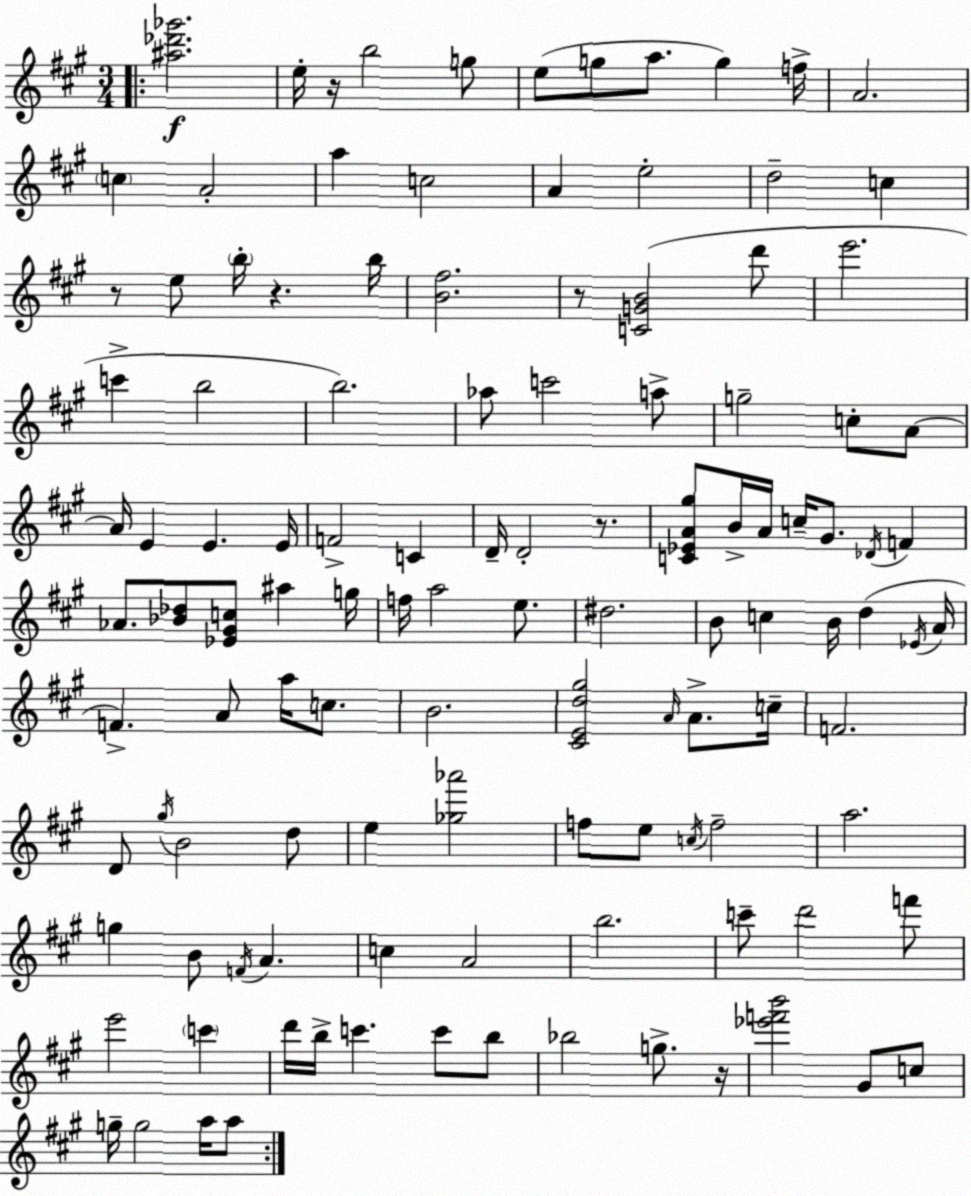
X:1
T:
M:3/4
L:1/8
K:A
|: !f![^a_d'_g']6 | .e/2 z/2 b4 =g | (e =g a3/2 =g2) !accent!=f/2 | A6 |
=c2 .A4 | a2 =c4 | A2 .e4 | !tenuto!d4 =c2 |
z e .b/2 z3 b/2 | [Bf]6 | z ([=C=GB]4 d' | e'6 |
!accent!=c'2 b4 | b6) | _a =c'4 !accent!=a | !tenuto!=g4 .=c A- |
A/2 E2 E3 E/2 | !accent!=F4 =C2 | !tenuto!D/2 .D4 z3/2 | [=C_EAg] !accent!B/2 A/2 !tenuto!=c/2 G3/2 {/_D/2} =F2 |
_A3/2 [_B_d] [_EG=c] ^a2 =g/2 | =f/2 a4 e3/2 | ^d6 | B =c2 B/2 (d2 {/_E/2} A/2 |
!accent!=F3) A a/2 =c3/2 | B6 | [CEdg]4 {A/2} !accent!A3/2 !tenuto!=c/2 | =F6 |
D {/g/2} B4 d | e2 [_g_a']4 | =f e {/=c/2} !tenuto!=f4 | a6 |
=g2 B {/=F/2} A3 | =c2 A4 | b6 | !tenuto!=c' d'4 =f' |
e'4 =c'2 | d'/2 !accent!b/2 =c'3 =c' b | _b4 !accent!=g3/2 z/2 | [_e'=f'b']4 G =c |
!tenuto!=g/2 =g4 a/2 a :|